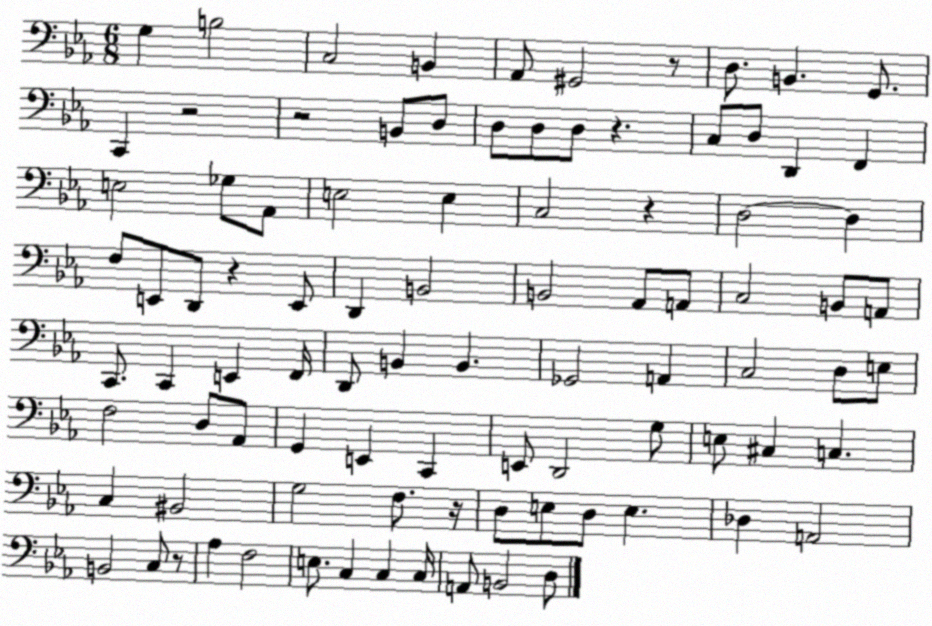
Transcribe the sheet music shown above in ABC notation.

X:1
T:
M:6/8
L:1/8
K:Eb clef=bass
G,2 =B,4 | C,4 =B,,2 | A,, ^G,,4 z | D,3/2 =B,,3 G,,3/2 |
C,,2 z4 | z4 =B,, D, | D, D, D, z3 | C, D, D,,2 F,,2 |
=E,4 _G, A,, | =E,4 =E,2 | C,4 z2 | D,4- D,2 |
F, =E,, D,, z2 =E,, | D,,2 =B,,4 | =B,,4 A,, =A,, | C,4 =B,, =A,, |
C,,3/2 C,,2 =E,,2 F,,/2 | D,, =B,,2 =B,,3 | _G,,4 =A,,2 | C,4 D, =E, |
F,4 D, A,, | G,,2 =E,,2 C,,2 | =E,, D,,4 G, | =E, ^C,2 =C,3 |
C,2 ^B,,4 | G,4 F,3/2 z/2 | D, =E, D, =E,3 | _D,2 =A,,4 |
=B,,4 C, z | A,2 F,4 | =E,3/2 C,2 C,2 C,/2 | =A,, =B,,4 D, |]